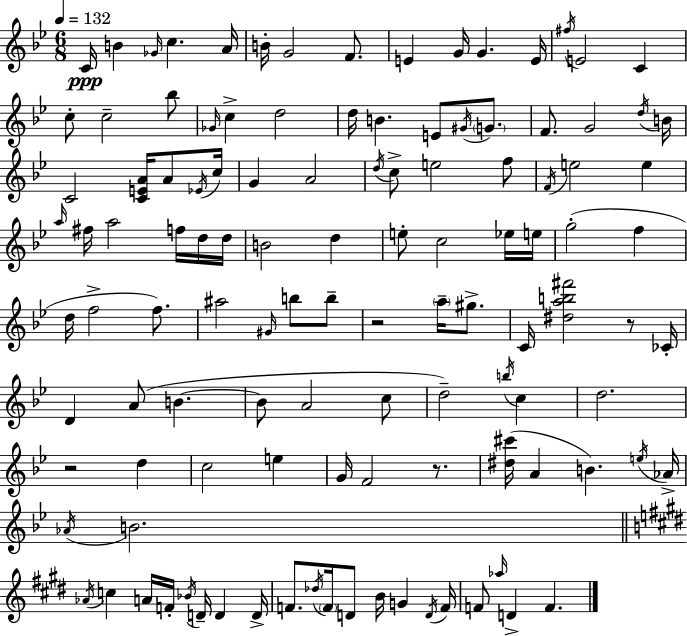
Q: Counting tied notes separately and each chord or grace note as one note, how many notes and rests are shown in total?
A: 116